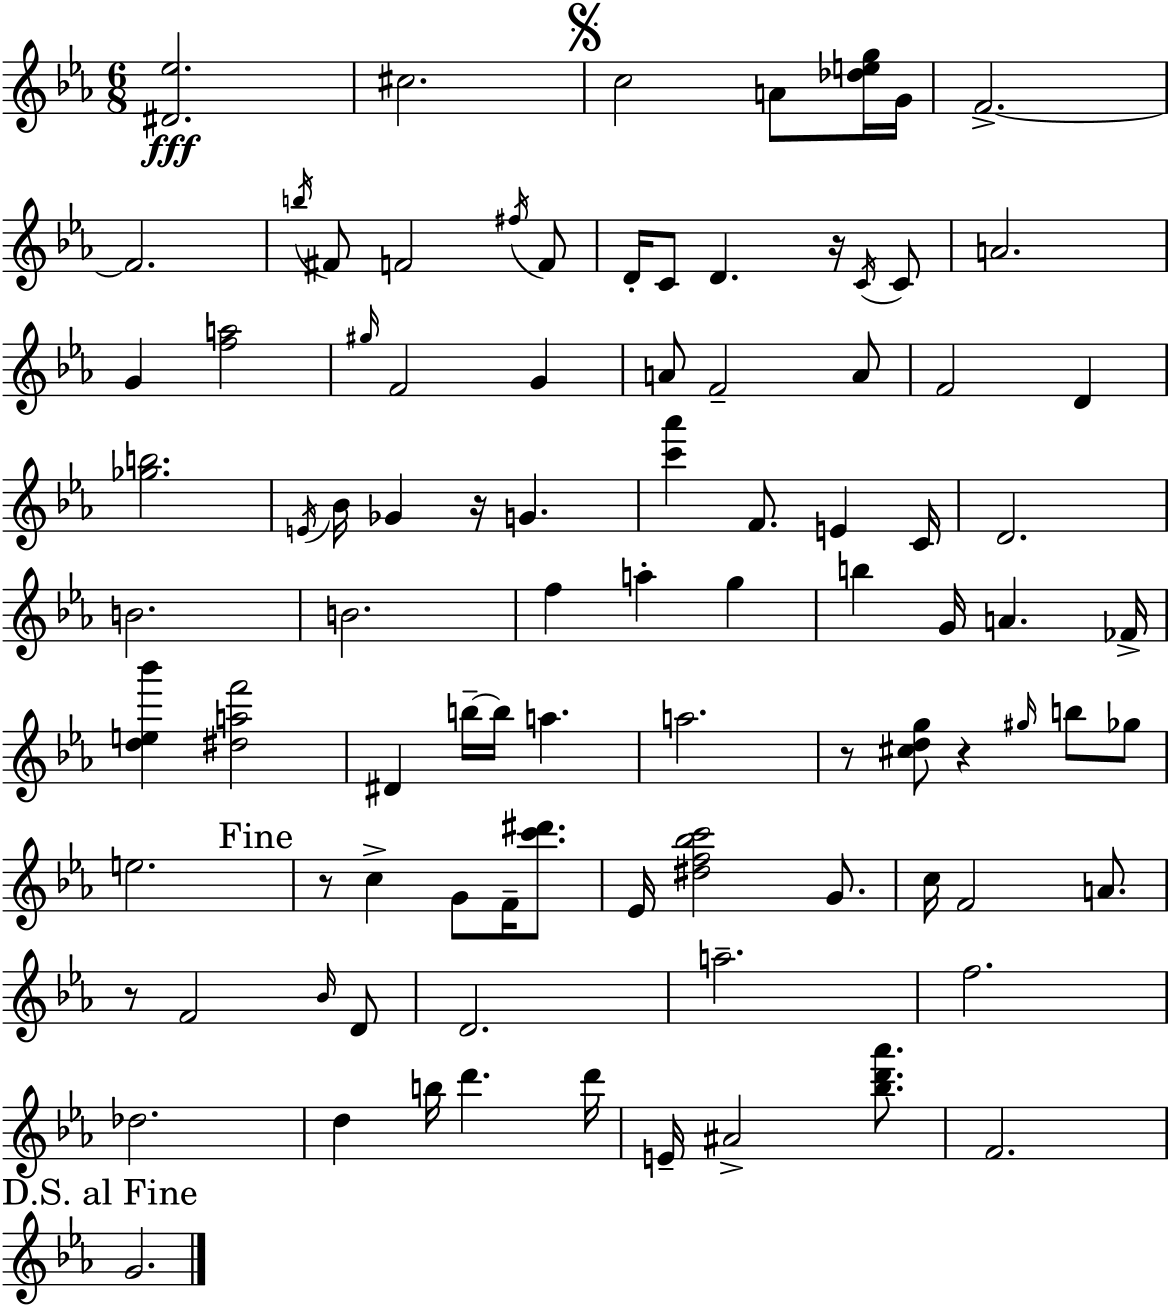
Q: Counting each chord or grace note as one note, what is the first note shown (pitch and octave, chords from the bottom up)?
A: [D#4,Eb5]